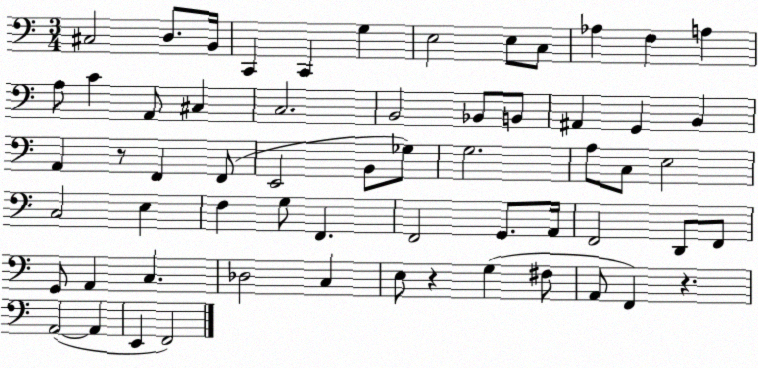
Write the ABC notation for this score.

X:1
T:
M:3/4
L:1/8
K:C clef=bass
^C,4 D,3/2 B,,/2 | C,,2 C,,2 G,2 | E,4 E, C, | _A,2 F,2 =A,2 |
A, C2 A,, ^C,2 | C,6 | B,,4 _B,, =B,, | ^A,,2 G,,2 B,,2 |
A,,2 z F,,2 (F,, | E,,4 B,, _G,) | G,6 | A, C, E,4 |
C,4 E,2 | F,2 G, F,,3 | F,,4 G,,3/2 A,,/2 | F,,4 D,, F,, |
G,, A,,2 C,3 | _D,4 C,2 | E, z2 (G,2 ^F, | A,, F,,2) z3 |
(A,,4- A,,2 | E,,2 F,,4) |]